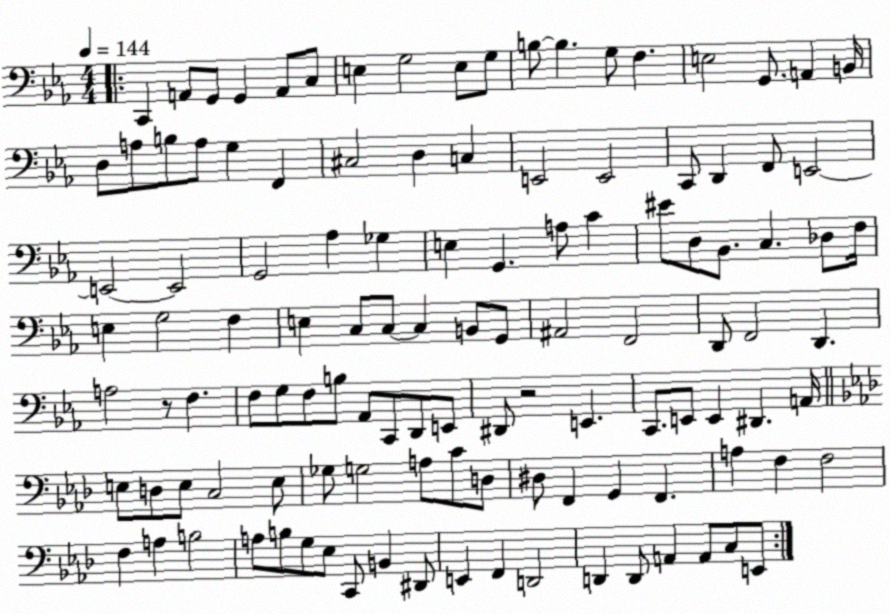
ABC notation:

X:1
T:
M:4/4
L:1/8
Q:1/4=144
K:Eb clef=bass
|: C,,2 =A,, G,, G,,2 =A,, C, | =E,2 G,4 =E, G, | =B,- =B,3 G, F,3 | =E,4 G,,3/2 =A,,2 =B,,/2 |
D, =A, =B, =A, G,2 F,,2 | ^C,4 D,2 =C,2 | =E,,4 =E,,4 | C,, D,,2 F,, =E,,4- |
=E,,4- =E,,4 | G,,4 A,2 _G,2 | =E,2 G,,3 =A, C2 | ^E D, B,,3/2 C,3 _D, F,/2 |
=E,2 G,4 F,2 | =E,2 C, C,- C,2 =B,, G,, | ^A,,4 F,,4 | D,, F,,4 D,,3 |
=A,4 z F,3 | F, G, F, =B, A,, C,, D,, =E,, | ^D,, z4 =E,,3 | C,,3/2 =E,, =E,,2 ^D,,3 =A,,/2 ||
K:Ab clef=bass
=E, =D, =E, C,4 =E, | _G, =G,4 =A, C =D, | ^D, F,,2 G,,2 F,,3 | =A,2 F,2 F,4 |
F,2 =A,2 =B,4 | =A, =B, G, E, C,, =B,,2 ^D,, | =E,,2 F,,2 =D,,4 | =D,,2 =D,, =A,,2 =A,, C, =E,, :|